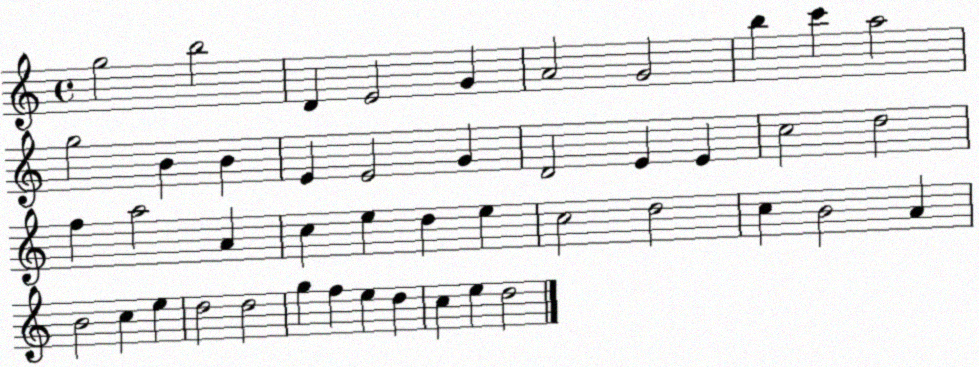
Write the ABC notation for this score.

X:1
T:
M:C
L:1/8
K:C
g4 b4 | D2 E4 G2 | A4 G4 | b2 c'2 a4 |
g4 B2 B2 | E2 E4 G2 | D4 E2 E2 | c4 d4 |
f2 a4 A2 | c2 e2 d2 e2 | c4 d4 | c2 B4 A2 |
B4 c2 e2 | d4 d4 | g2 f2 e2 d2 | c2 e2 d4 |]